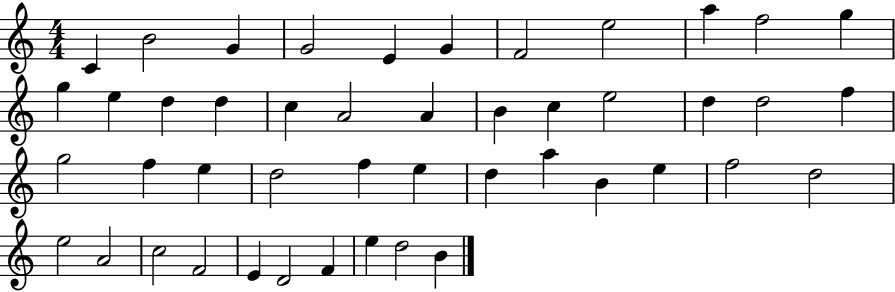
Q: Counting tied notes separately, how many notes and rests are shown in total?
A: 46